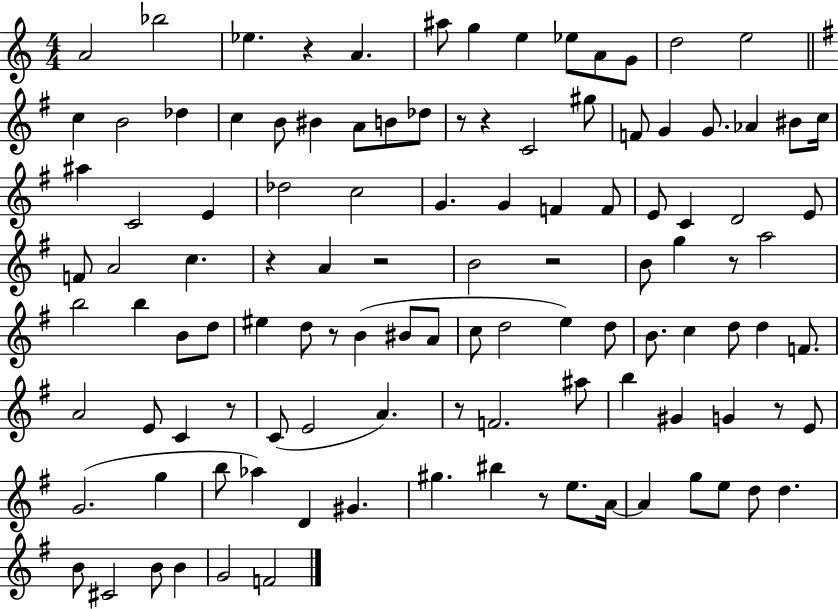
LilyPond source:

{
  \clef treble
  \numericTimeSignature
  \time 4/4
  \key c \major
  a'2 bes''2 | ees''4. r4 a'4. | ais''8 g''4 e''4 ees''8 a'8 g'8 | d''2 e''2 | \break \bar "||" \break \key e \minor c''4 b'2 des''4 | c''4 b'8 bis'4 a'8 b'8 des''8 | r8 r4 c'2 gis''8 | f'8 g'4 g'8. aes'4 bis'8 c''16 | \break ais''4 c'2 e'4 | des''2 c''2 | g'4. g'4 f'4 f'8 | e'8 c'4 d'2 e'8 | \break f'8 a'2 c''4. | r4 a'4 r2 | b'2 r2 | b'8 g''4 r8 a''2 | \break b''2 b''4 b'8 d''8 | eis''4 d''8 r8 b'4( bis'8 a'8 | c''8 d''2 e''4) d''8 | b'8. c''4 d''8 d''4 f'8. | \break a'2 e'8 c'4 r8 | c'8( e'2 a'4.) | r8 f'2. ais''8 | b''4 gis'4 g'4 r8 e'8 | \break g'2.( g''4 | b''8 aes''4) d'4 gis'4. | gis''4. bis''4 r8 e''8. a'16~ | a'4 g''8 e''8 d''8 d''4. | \break b'8 cis'2 b'8 b'4 | g'2 f'2 | \bar "|."
}